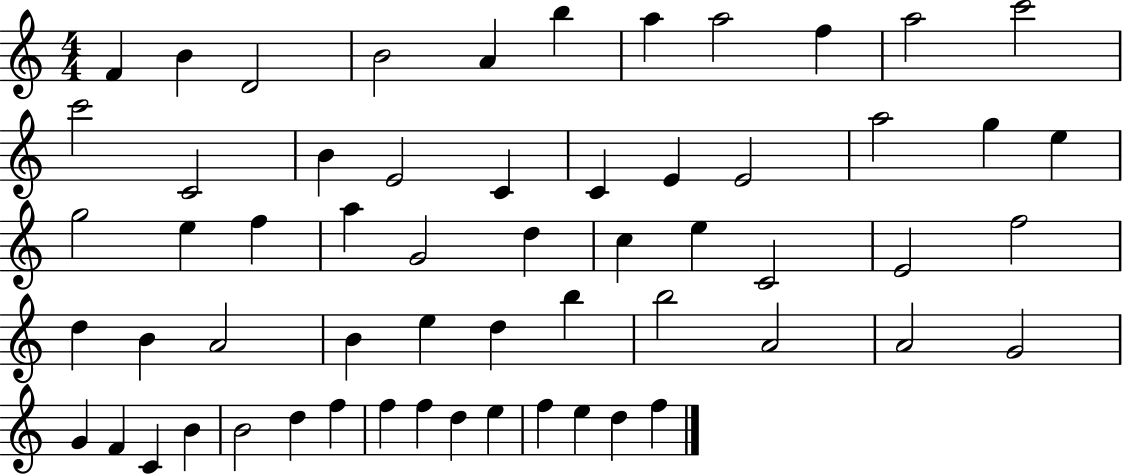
{
  \clef treble
  \numericTimeSignature
  \time 4/4
  \key c \major
  f'4 b'4 d'2 | b'2 a'4 b''4 | a''4 a''2 f''4 | a''2 c'''2 | \break c'''2 c'2 | b'4 e'2 c'4 | c'4 e'4 e'2 | a''2 g''4 e''4 | \break g''2 e''4 f''4 | a''4 g'2 d''4 | c''4 e''4 c'2 | e'2 f''2 | \break d''4 b'4 a'2 | b'4 e''4 d''4 b''4 | b''2 a'2 | a'2 g'2 | \break g'4 f'4 c'4 b'4 | b'2 d''4 f''4 | f''4 f''4 d''4 e''4 | f''4 e''4 d''4 f''4 | \break \bar "|."
}